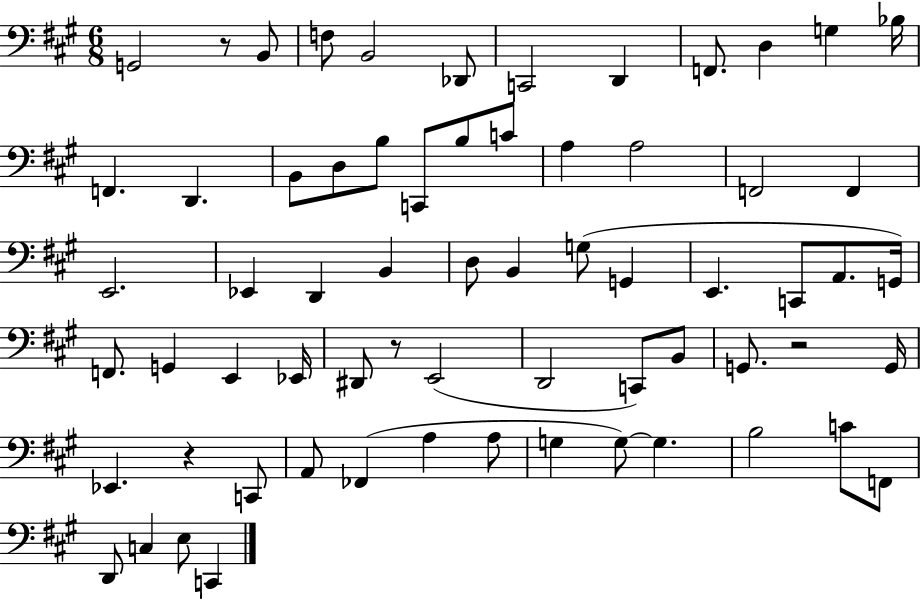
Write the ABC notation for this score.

X:1
T:
M:6/8
L:1/8
K:A clef=bass
=G,,4 z B,, | =F, B,,4 _D,, | =C,,4 D,,2 | =F,,3/2 D,2 =G,2 _B,/2 |
=F,,3 D,,3 | B,, D, B, =C,, B, =C | A,2 A,4 | =F,,4 =F,,2 |
E,,6 | _E,,2 D,,2 B,,2 | D, B,,2 (=G, =G,,2 | E,,3 =C,, A,,3/2 =G,,/2) |
=F,,3/2 =G,,2 E,,2 _E,,/2 | ^D,, z (E,,4 | D,,4 =C,,) B,, | =G,,3/2 z4 =G,,/2 |
_E,,3 z2 =C,, | A,, (_F,,2 A,2 A, | =G,2 =G,-) =G,3 | B,4 =C =F,, |
D,, =C,2 E, =C,,2 |]